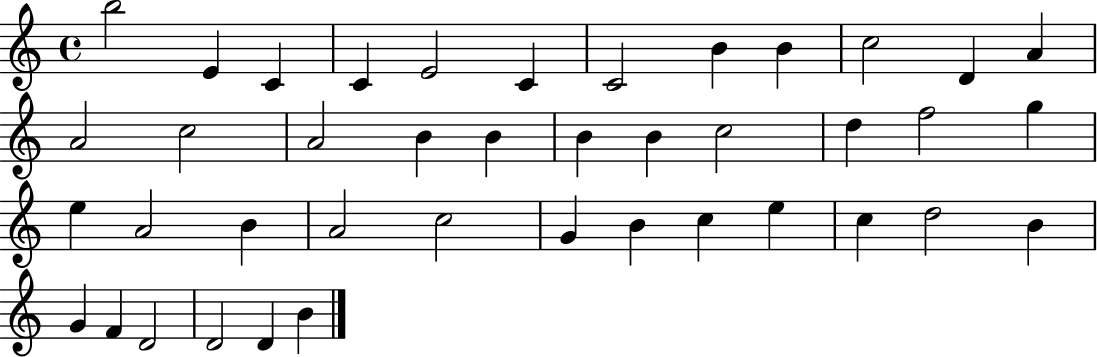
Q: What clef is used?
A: treble